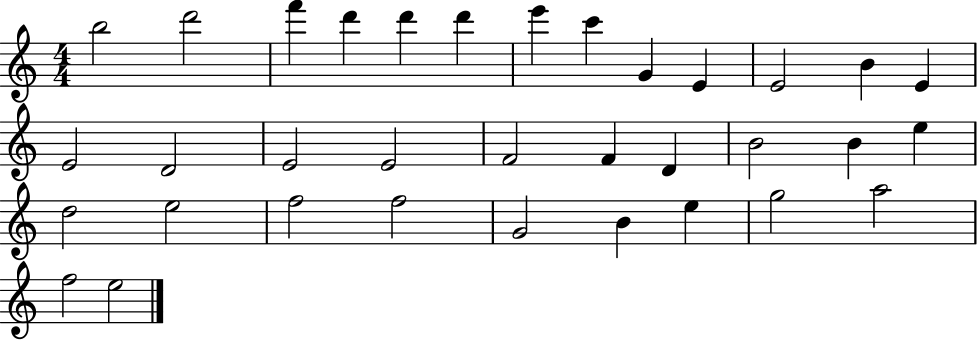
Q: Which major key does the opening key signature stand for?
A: C major